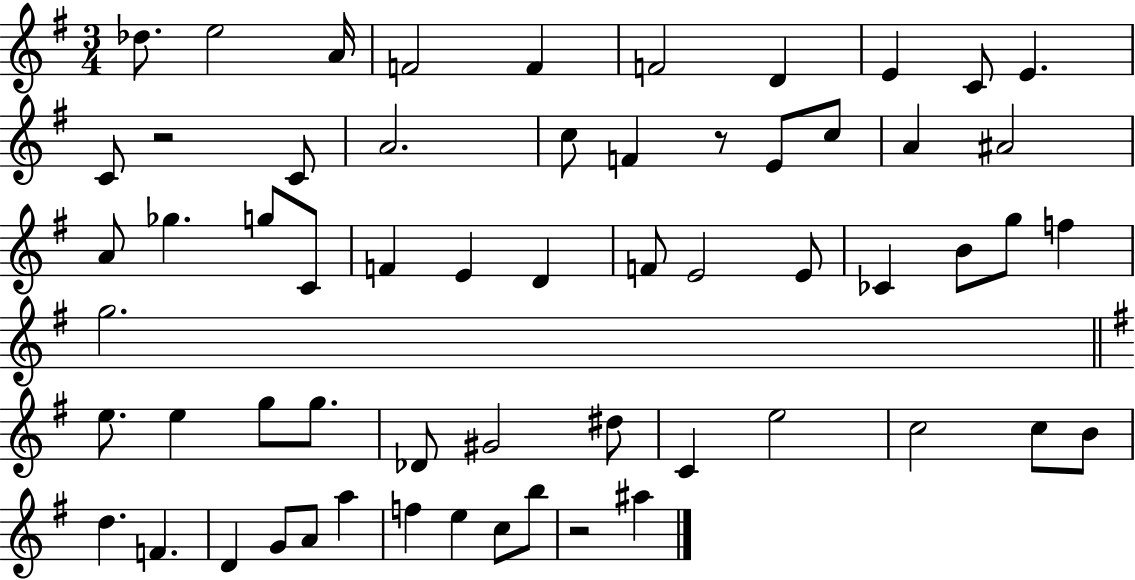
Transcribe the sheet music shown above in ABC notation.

X:1
T:
M:3/4
L:1/8
K:G
_d3/2 e4 A/2 | =F4 =F2 | =F4 D2 | E2 C E3 |
C z4 C | A6 | c =F2 z E c | A2 ^A4 |
A _g3 =g C | =F2 E2 D2 | =F E4 E | _C2 B g =f2 |
g6 ||
K:G
e3/2 e2 g g3/2 | _D ^G4 ^d | C2 e4 | c4 c B |
d3 =F3 | D2 G A a2 | =f2 e2 c b | z4 ^a2 |]